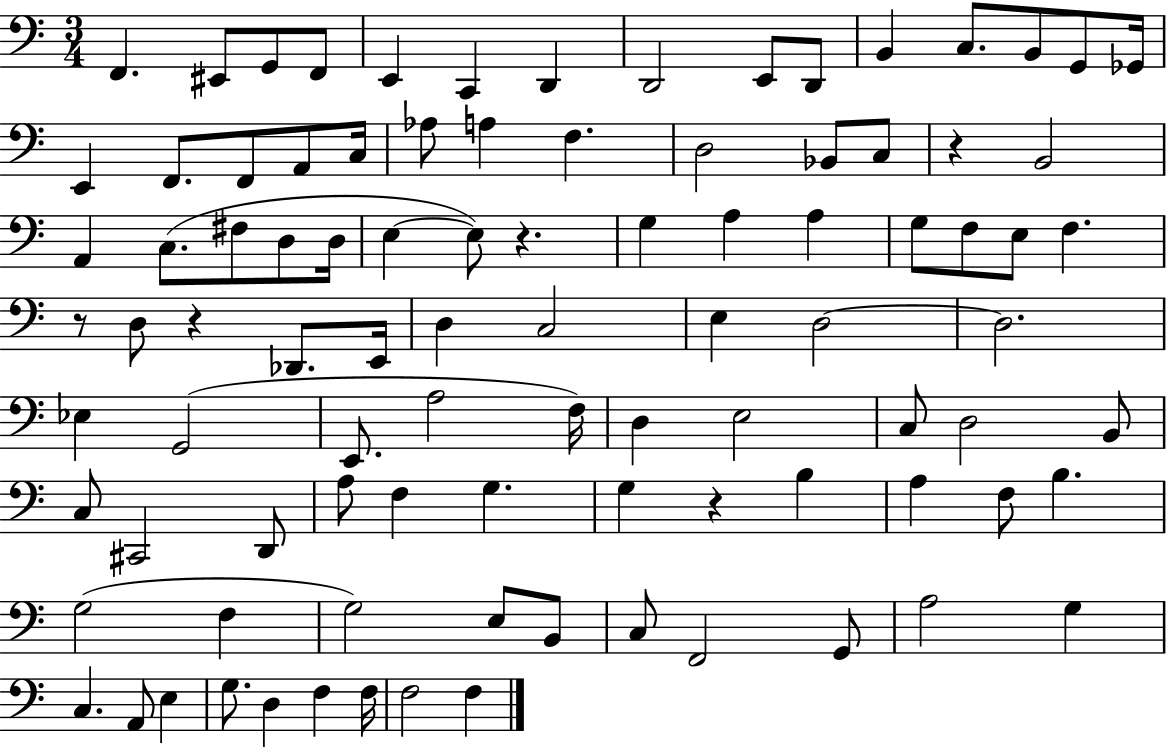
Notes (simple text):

F2/q. E#2/e G2/e F2/e E2/q C2/q D2/q D2/h E2/e D2/e B2/q C3/e. B2/e G2/e Gb2/s E2/q F2/e. F2/e A2/e C3/s Ab3/e A3/q F3/q. D3/h Bb2/e C3/e R/q B2/h A2/q C3/e. F#3/e D3/e D3/s E3/q E3/e R/q. G3/q A3/q A3/q G3/e F3/e E3/e F3/q. R/e D3/e R/q Db2/e. E2/s D3/q C3/h E3/q D3/h D3/h. Eb3/q G2/h E2/e. A3/h F3/s D3/q E3/h C3/e D3/h B2/e C3/e C#2/h D2/e A3/e F3/q G3/q. G3/q R/q B3/q A3/q F3/e B3/q. G3/h F3/q G3/h E3/e B2/e C3/e F2/h G2/e A3/h G3/q C3/q. A2/e E3/q G3/e. D3/q F3/q F3/s F3/h F3/q